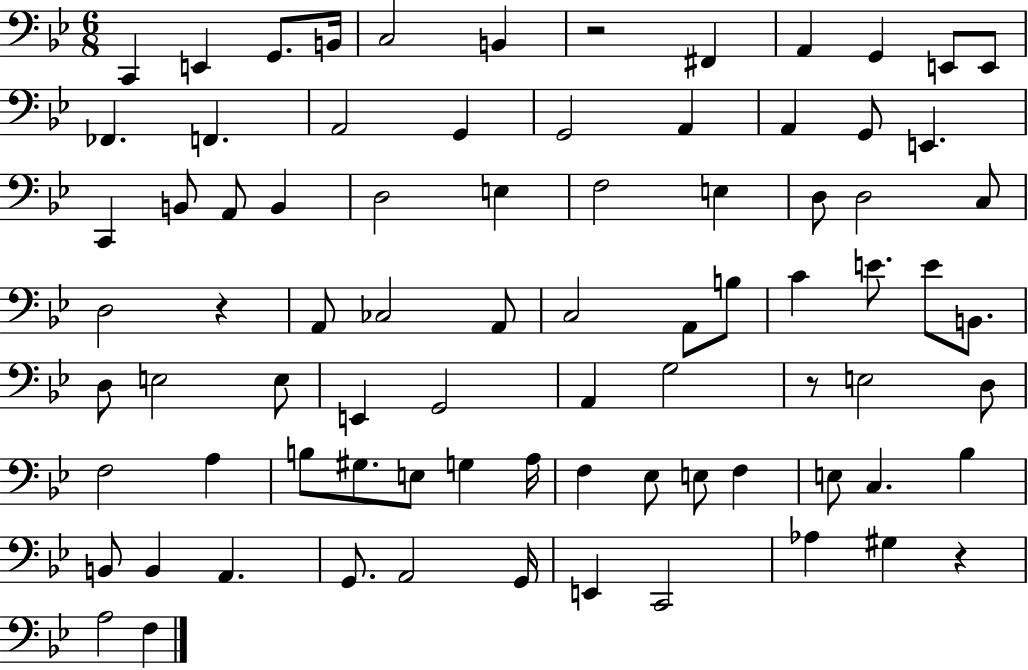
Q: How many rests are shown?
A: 4